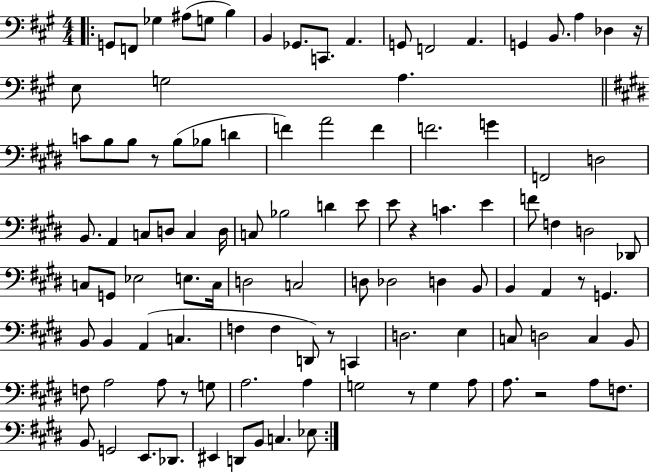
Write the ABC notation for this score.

X:1
T:
M:4/4
L:1/8
K:A clef=bass
|: =G,, =F,, _G,2 (^A, =G, B,2) | B,,2 _G,,3/2 =C,,3/2 A,,3 | =G,, =F,,4 A,,3 | =G,,2 B,,3/2 A,2 _D,2 z/2 |
E, =G,4 A,3 ||
K:E clef=bass
=C B, B, z (B, _B, =D2 | =F2) A4 =F2 | =F6 =G2 | =F,,4 =D,4 |
B,,3/2 A,,2 =C, =D, =C,2 =D,/2 | =C, _B,4 =D2 E | E z2 =C3 E2 | =F =F,2 =D,4 _D,, |
=C, =G,, _E,4 =E,3/2 =C,/2 | =D,4 =C,4 | =D, _D,4 =D,2 B,, | B,,2 A,,2 z =G,,3 |
B,, B,,2 (A,,2 =C,3 | =F,2 =F,2 =D,,) z =C,,2 | =D,6 E,2 | =C, =D,4 =C,2 B,, |
=F, A,4 A, z =G, | A,6 A,2 | =G,4 z =G,2 A, | A,3/2 z4 A, =F,3/2 |
B,, =G,,4 E,,3/2 _D,,3/2 | ^E,,2 =D,, B,, =C,3 _E, :|